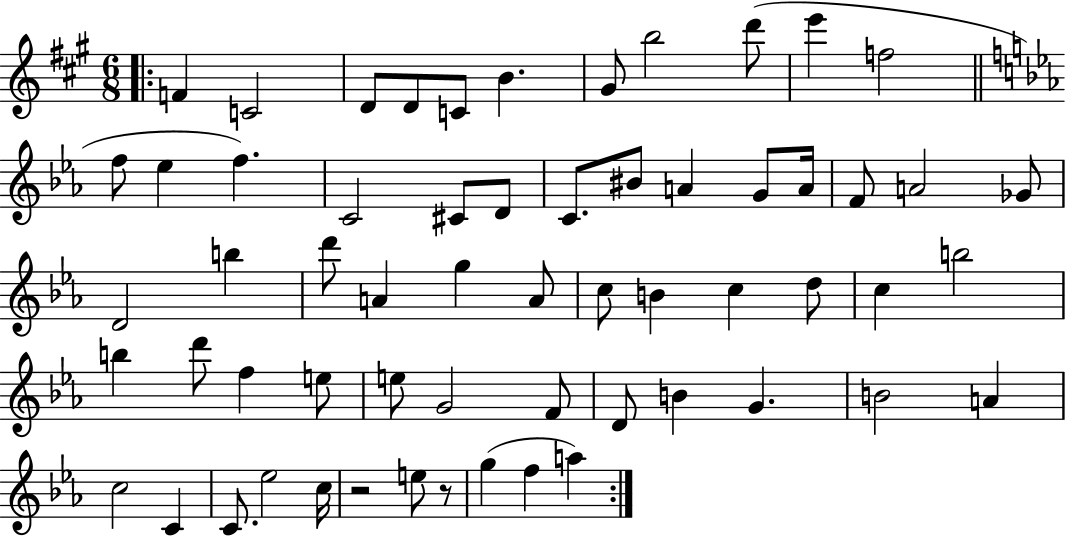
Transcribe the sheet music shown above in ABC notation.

X:1
T:
M:6/8
L:1/8
K:A
|: =F2 =C4 | D D =C B3 | G b4 (d' | e'2 =f4 ||
K:Eb
f e2 f3) | C4 ^C D | C3/2 ^B =A2 G =A/2 | F =A4 _G |
D4 =b2 | d' =A2 g2 =A | c =B2 c2 d | c2 =b4 |
=b2 d' f2 =e | =e G4 F | D =B2 G3 | =B4 =A2 |
c4 C2 | C3/2 e4 c/2 | z4 =e z | (g2 f2 =a2) :|